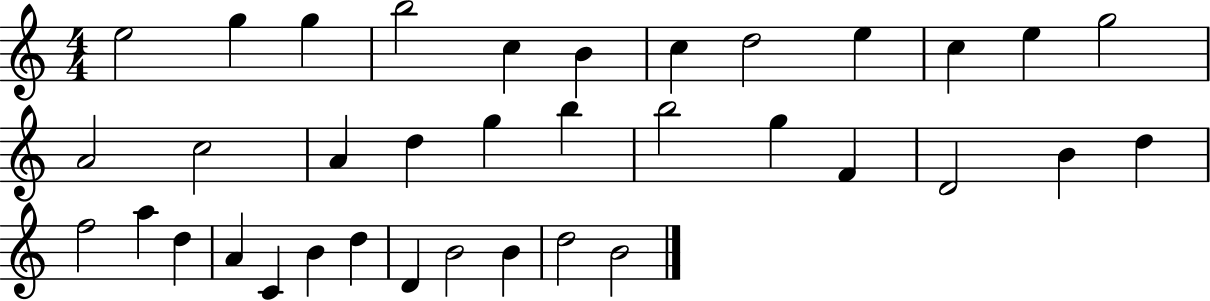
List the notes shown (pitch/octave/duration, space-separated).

E5/h G5/q G5/q B5/h C5/q B4/q C5/q D5/h E5/q C5/q E5/q G5/h A4/h C5/h A4/q D5/q G5/q B5/q B5/h G5/q F4/q D4/h B4/q D5/q F5/h A5/q D5/q A4/q C4/q B4/q D5/q D4/q B4/h B4/q D5/h B4/h